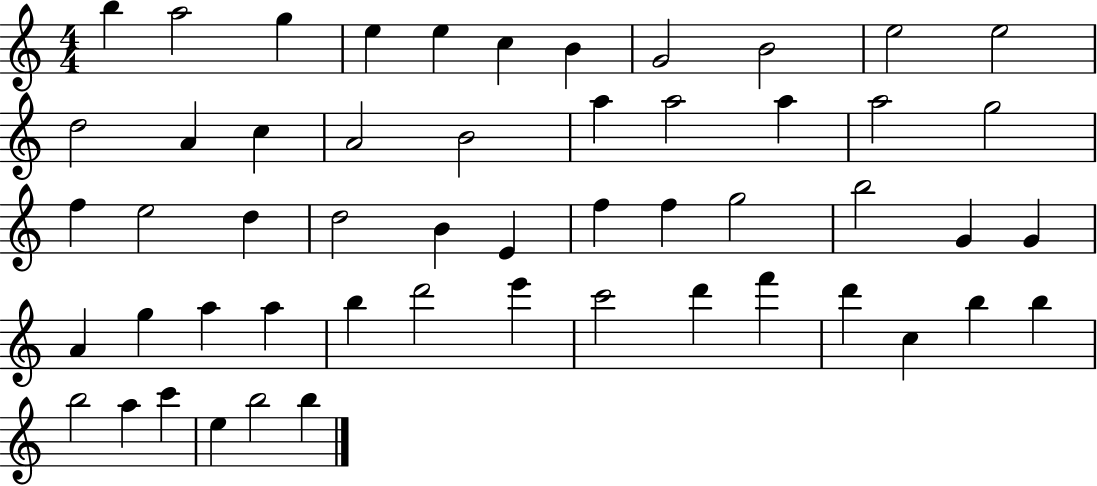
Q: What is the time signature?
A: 4/4